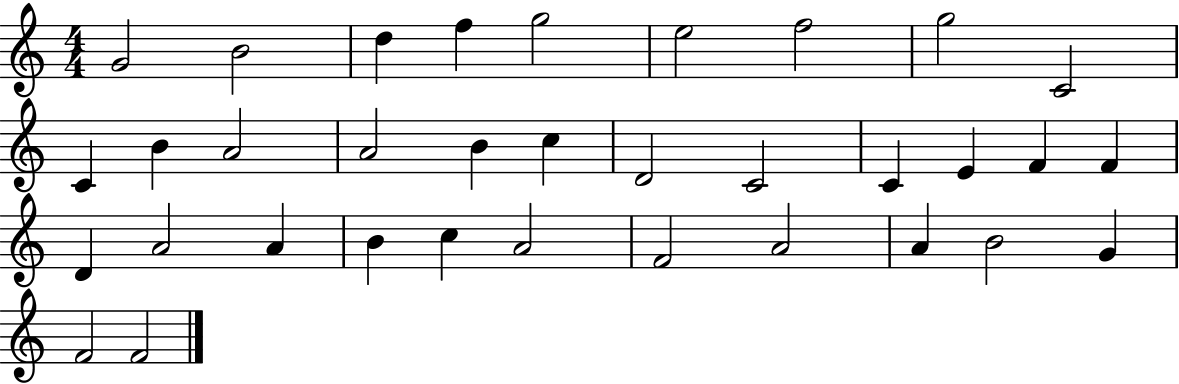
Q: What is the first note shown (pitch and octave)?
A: G4